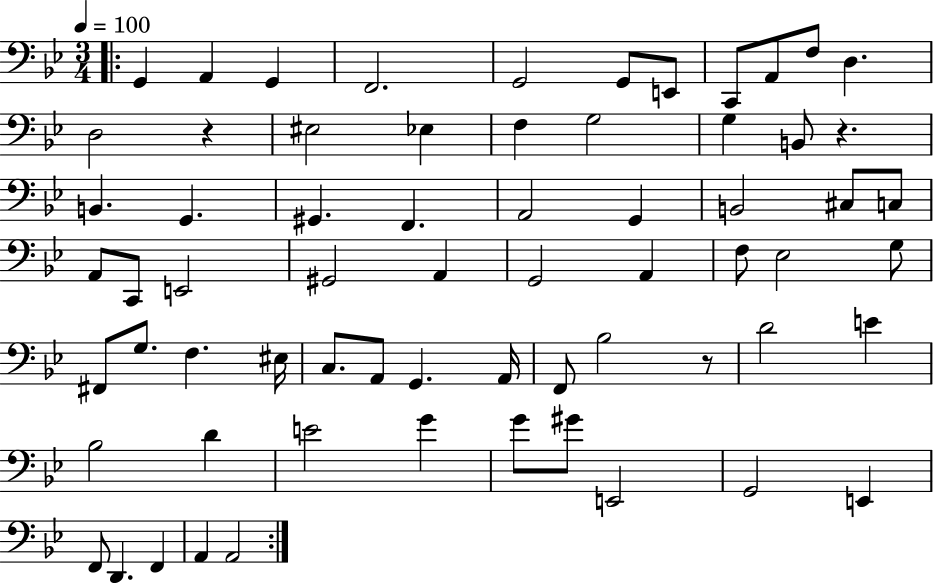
G2/q A2/q G2/q F2/h. G2/h G2/e E2/e C2/e A2/e F3/e D3/q. D3/h R/q E#3/h Eb3/q F3/q G3/h G3/q B2/e R/q. B2/q. G2/q. G#2/q. F2/q. A2/h G2/q B2/h C#3/e C3/e A2/e C2/e E2/h G#2/h A2/q G2/h A2/q F3/e Eb3/h G3/e F#2/e G3/e. F3/q. E#3/s C3/e. A2/e G2/q. A2/s F2/e Bb3/h R/e D4/h E4/q Bb3/h D4/q E4/h G4/q G4/e G#4/e E2/h G2/h E2/q F2/e D2/q. F2/q A2/q A2/h